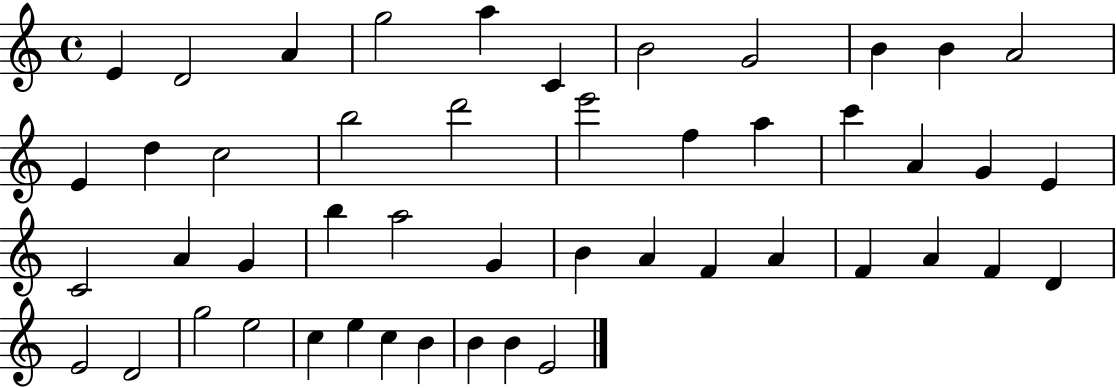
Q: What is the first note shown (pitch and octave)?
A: E4